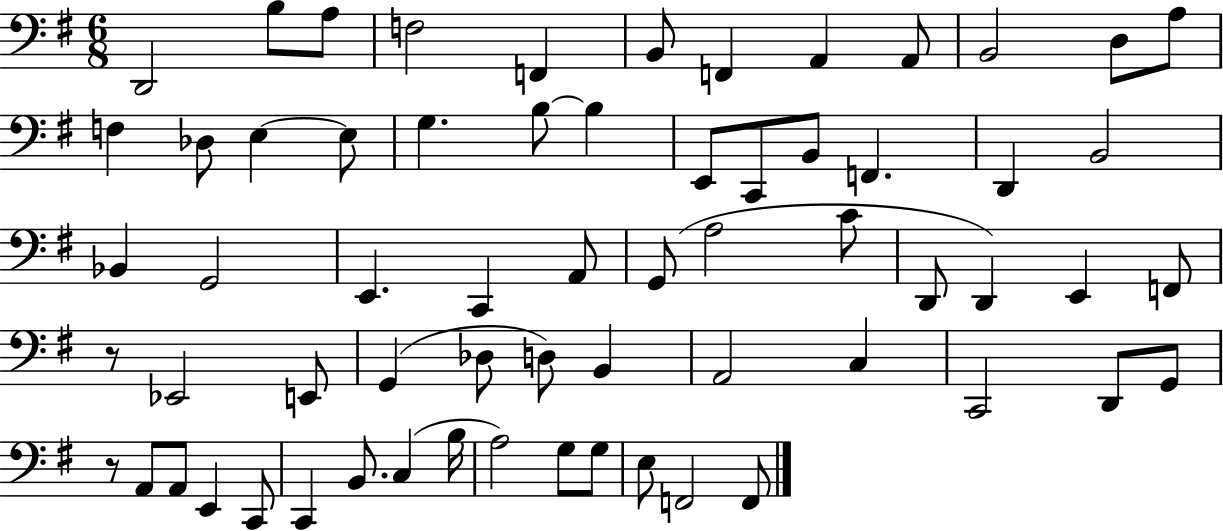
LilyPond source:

{
  \clef bass
  \numericTimeSignature
  \time 6/8
  \key g \major
  d,2 b8 a8 | f2 f,4 | b,8 f,4 a,4 a,8 | b,2 d8 a8 | \break f4 des8 e4~ e8 | g4. b8~ b4 | e,8 c,8 b,8 f,4. | d,4 b,2 | \break bes,4 g,2 | e,4. c,4 a,8 | g,8( a2 c'8 | d,8 d,4) e,4 f,8 | \break r8 ees,2 e,8 | g,4( des8 d8) b,4 | a,2 c4 | c,2 d,8 g,8 | \break r8 a,8 a,8 e,4 c,8 | c,4 b,8. c4( b16 | a2) g8 g8 | e8 f,2 f,8 | \break \bar "|."
}